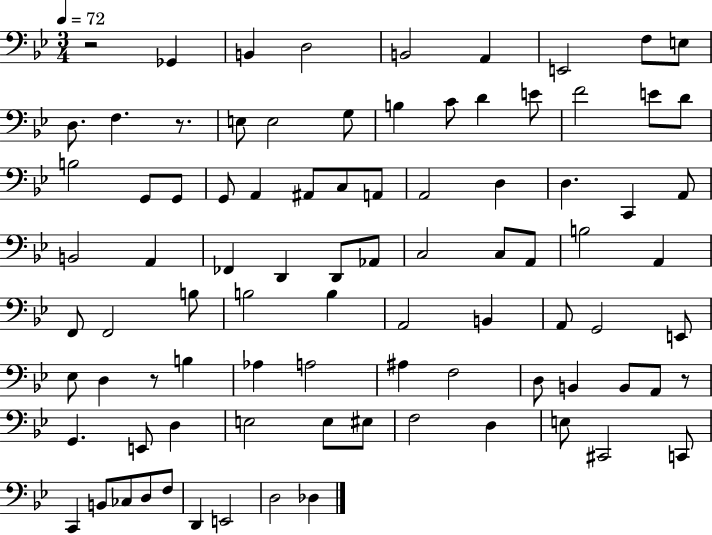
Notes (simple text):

R/h Gb2/q B2/q D3/h B2/h A2/q E2/h F3/e E3/e D3/e. F3/q. R/e. E3/e E3/h G3/e B3/q C4/e D4/q E4/e F4/h E4/e D4/e B3/h G2/e G2/e G2/e A2/q A#2/e C3/e A2/e A2/h D3/q D3/q. C2/q A2/e B2/h A2/q Fb2/q D2/q D2/e Ab2/e C3/h C3/e A2/e B3/h A2/q F2/e F2/h B3/e B3/h B3/q A2/h B2/q A2/e G2/h E2/e Eb3/e D3/q R/e B3/q Ab3/q A3/h A#3/q F3/h D3/e B2/q B2/e A2/e R/e G2/q. E2/e D3/q E3/h E3/e E#3/e F3/h D3/q E3/e C#2/h C2/e C2/q B2/e Cb3/e D3/e F3/e D2/q E2/h D3/h Db3/q